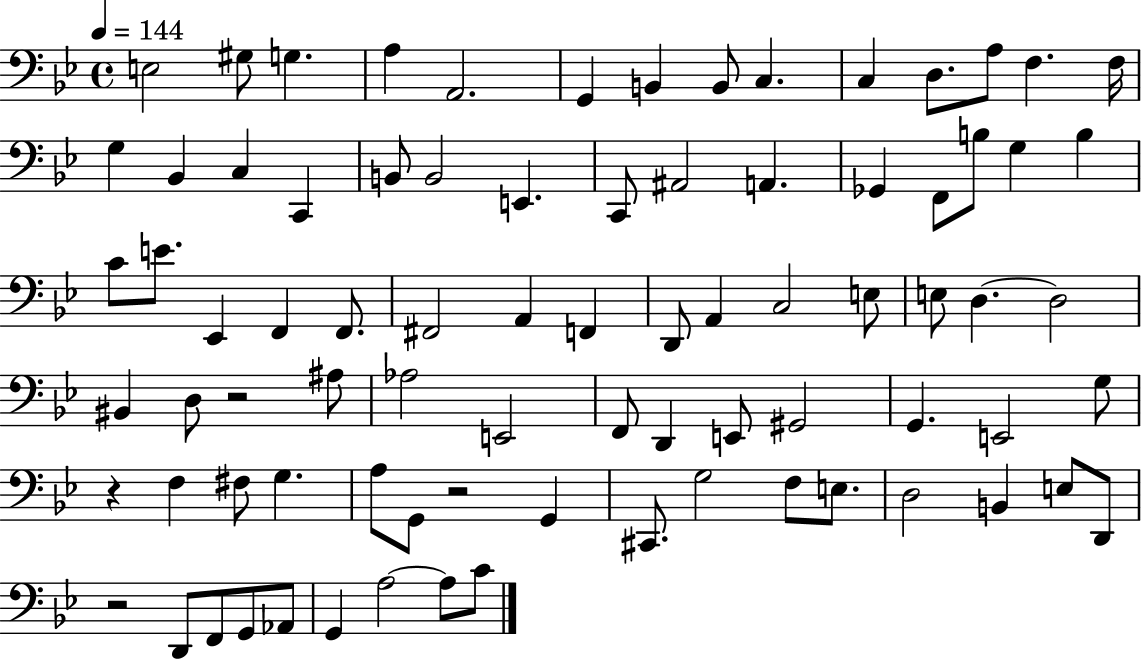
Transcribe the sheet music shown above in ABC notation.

X:1
T:
M:C
L:1/8
Q:1/4=144
K:Bb clef=bass
=E,4 ^G, =G,3 | A,2 A,,6 | G,,2 =B,,2 =B,, C,3 | C,2 D,3/2 A, F,3 F,/2 |
G,2 B,,2 C,2 C,,2 | =B,, =B,,4 =E,,3 | C,, ^A,,4 =A,,3 | _G,,2 F,, =B, =G,2 =B,2 |
C =E3/2 _E,,2 F,,2 F,,3/2 | ^F,,4 A,,2 =F,,2 | D,, A,,2 C,4 =E, | =E, D,3- D,4 |
^B,,2 D, z4 ^A, | _A,4 =E,,4 | F,, D,,2 =E,, ^G,,4 | G,,3 =E,,4 G, |
z2 F,2 ^F, G,3 | A, G,, z4 G,,2 | ^C,,3/2 G,4 F, =E,3/2 | D,4 =B,,2 =E, D,, |
z4 D,, F,, G,, _A,, | G,,2 A,4- A, C |]